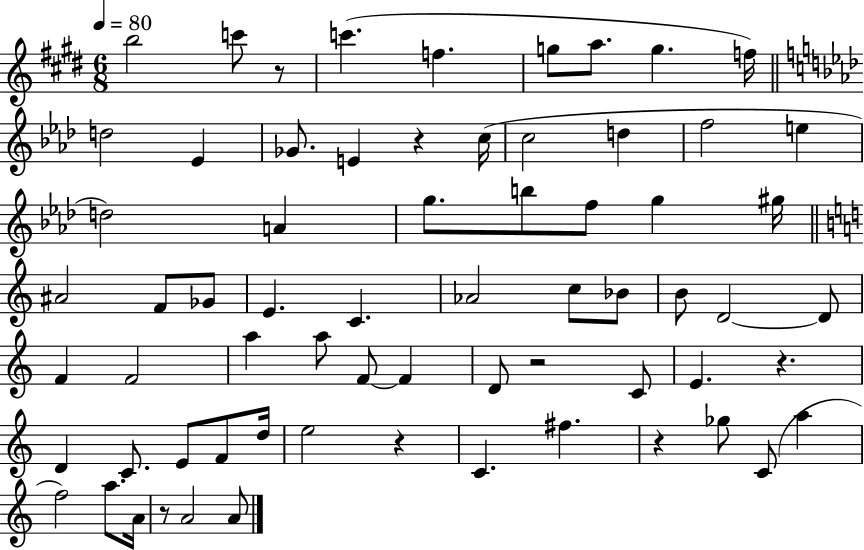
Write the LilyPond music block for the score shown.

{
  \clef treble
  \numericTimeSignature
  \time 6/8
  \key e \major
  \tempo 4 = 80
  b''2 c'''8 r8 | c'''4.( f''4. | g''8 a''8. g''4. f''16) | \bar "||" \break \key aes \major d''2 ees'4 | ges'8. e'4 r4 c''16( | c''2 d''4 | f''2 e''4 | \break d''2) a'4 | g''8. b''8 f''8 g''4 gis''16 | \bar "||" \break \key a \minor ais'2 f'8 ges'8 | e'4. c'4. | aes'2 c''8 bes'8 | b'8 d'2~ d'8 | \break f'4 f'2 | a''4 a''8 f'8~ f'4 | d'8 r2 c'8 | e'4. r4. | \break d'4 c'8. e'8 f'8 d''16 | e''2 r4 | c'4. fis''4. | r4 ges''8 c'8( a''4 | \break f''2) a''8. a'16 | r8 a'2 a'8 | \bar "|."
}